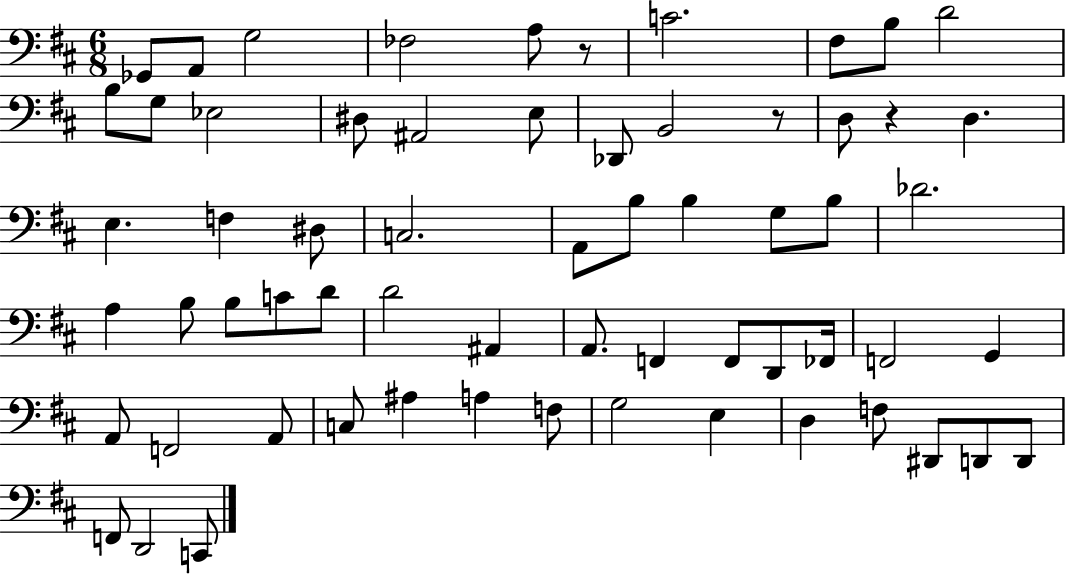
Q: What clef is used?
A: bass